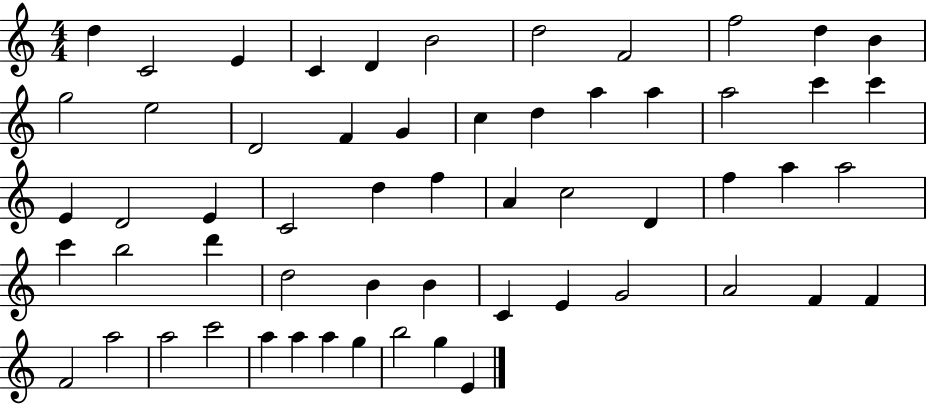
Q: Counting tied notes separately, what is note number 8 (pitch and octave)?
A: F4